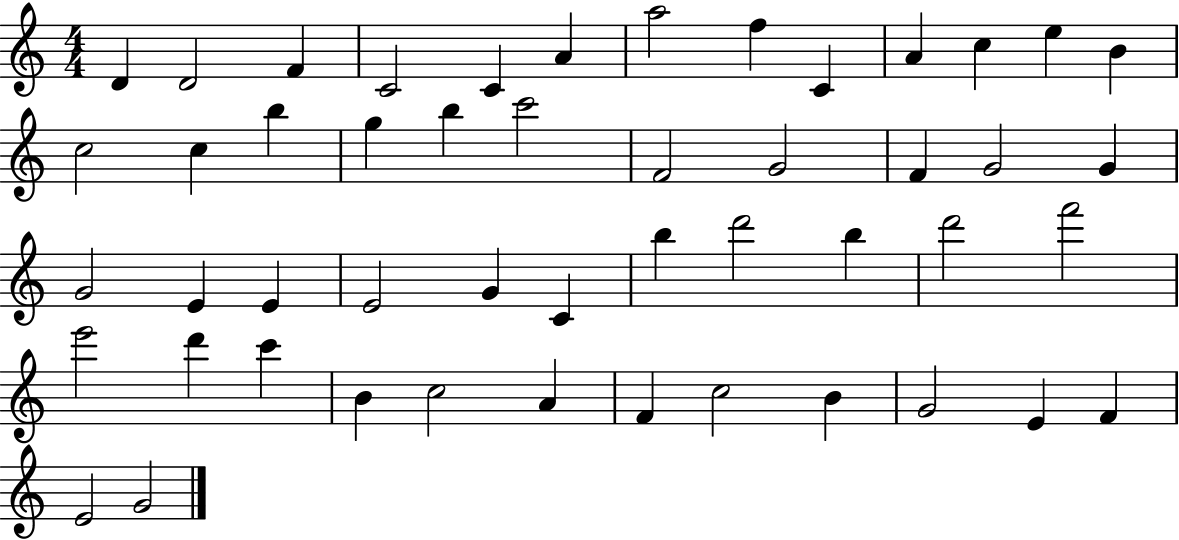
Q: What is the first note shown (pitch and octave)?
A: D4